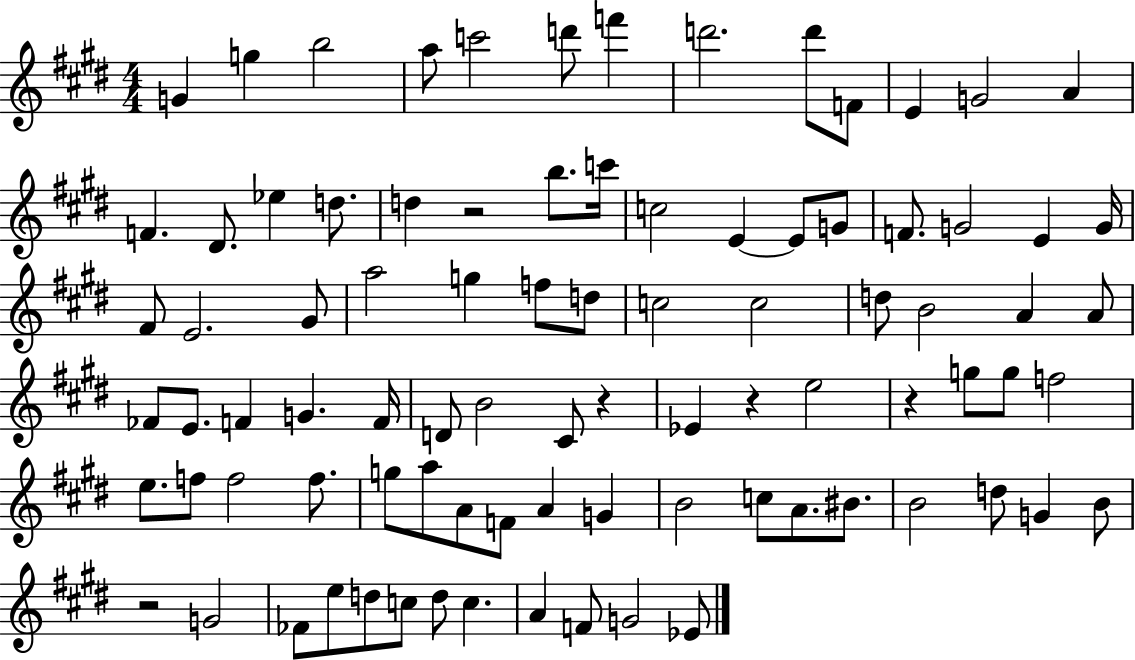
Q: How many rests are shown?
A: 5